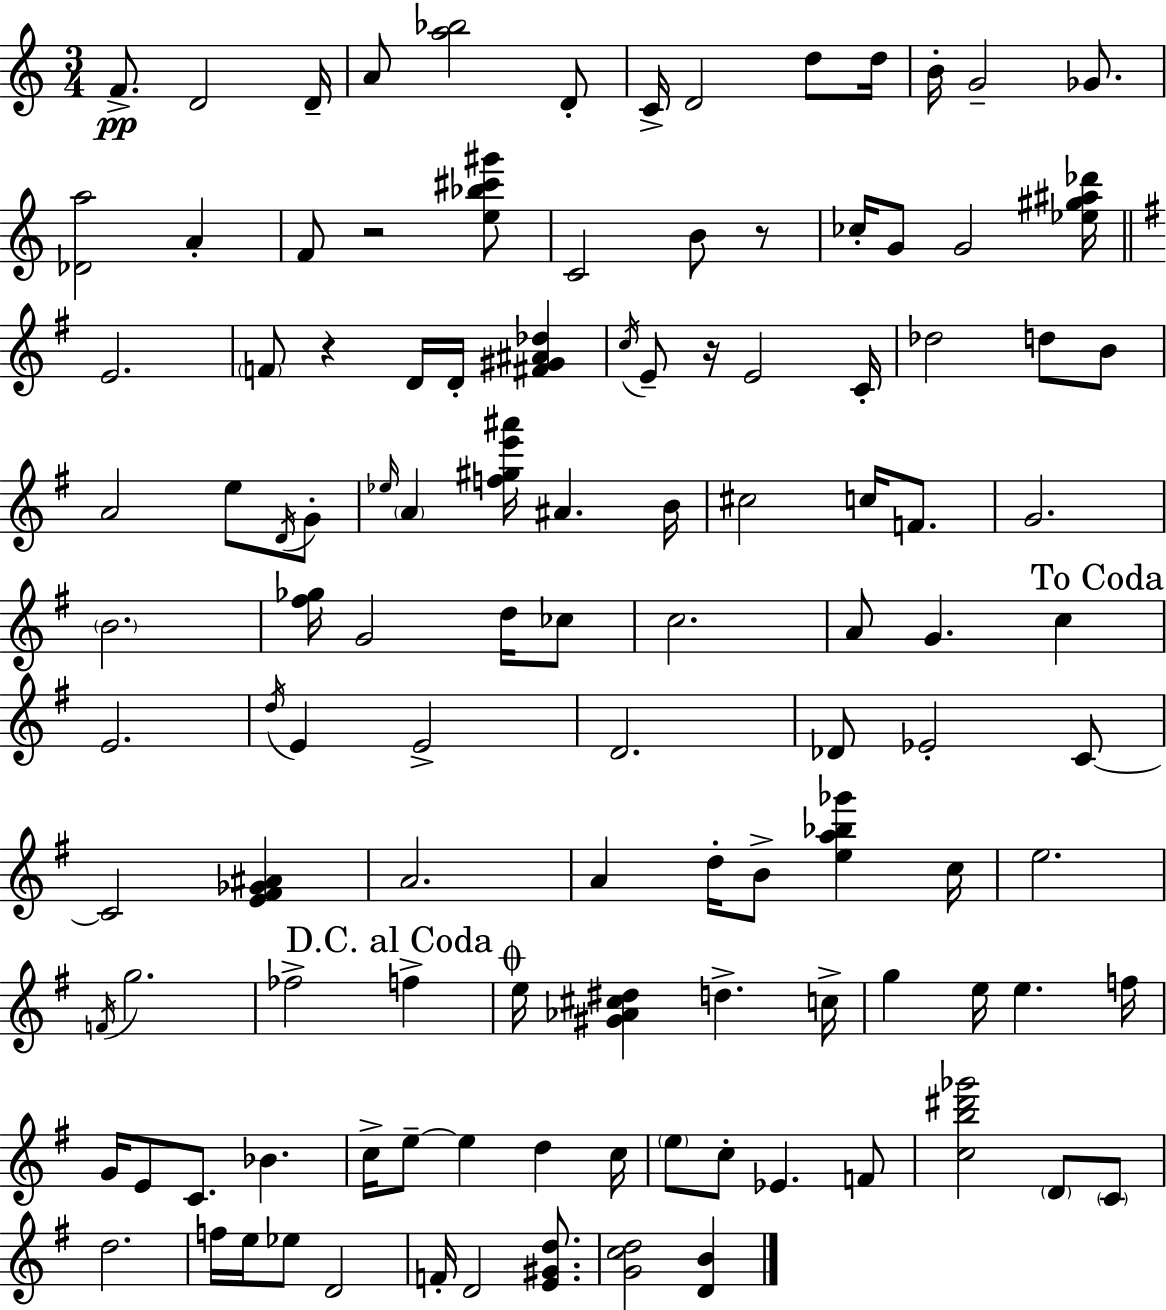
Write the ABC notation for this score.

X:1
T:
M:3/4
L:1/8
K:Am
!pp!!accent!F3/2 D4 !tenuto!D/2 | A [a_b]4 .D | !accent!C/2 D4 d d/2 | .B/2 !tenuto!G4 _G3/2 |
[_Da]4 .A2 | F z4 [e_b^c'^g'] | C4 B z | ._c/2 G G4 [_e^g^a_d']/2 ||
K:Em
E6 | =F z2 D/2 .D/2 [^F^G^A_d]2 | {/c/2} !tenuto!E z/2 E4 .C/2 | _d4 =d B |
A4 e {/D/2} .G | {_e/2} A2 [=f^g=e'^a']/2 ^A3 B/2 | ^c4 =c/2 =F3/2 | G6 |
B6 | [f_g]/2 =G4 d/2 _c | c6 | A G3 c2 "^To Coda"|
E6 | {/d/2} E2 !accent!E4 | D6 | _D ._E4 C- |
C4 [EF_G^A]2 | A6 | A2 .d/2 !accent!B [ea_b_g']2 c/2 | e6 |
{/=F/2} g6 | !accent!_f4 !accent!=f2 "^D.C. al Coda"| !coda!e/2 [^G_A^c^d]2 !accent!=d3 !accent!=c/2 | g2 e/2 e3 =f/2 |
G/2 E C3/2 _B3 | !accent!c/2 !tenuto!e- e2 d2 c/2 | e .c _E3 =F | [cb^d'_g']4 =D C |
d6 | =f/2 e/2 _e D4 | .=F/2 D4 [E^Gd]3/2 | [Gcd]4 [DB]2 |]